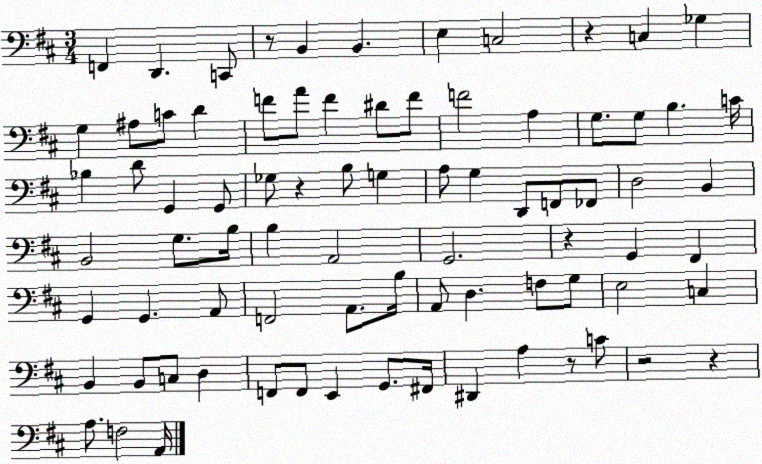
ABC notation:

X:1
T:
M:3/4
L:1/8
K:D clef=bass
=F,,2 D,,3 =C,, | z B,,2 B,,3 | E,2 =C,4 | z2 =C,2 _G,2 |
G,2 ^A, =C D2 | =F A =F2 ^D =F | =F4 A,2 | G,3/2 G, B,3 =C/2 |
_B,2 D G,,2 G,, | _G, z2 B, =G,2 | A, G,2 D,, =F,, _F,, | D,4 B,,2 |
B,,4 G,3/2 B,/2 | B,2 A,,4 | G,,6 | z2 G,,2 F,,2 |
G,,2 G,,3 A,, | =F,,4 A,,3/2 B,/2 | A,, D,3 =F, G, | E,4 =C,2 |
B,,2 B,, =C, D,2 | =F,, =F,, E,,2 G,,3/2 ^F,,/2 | ^D,,2 A,2 z =C | z4 z2 |
A,3/2 =F,4 A,,/2 |]